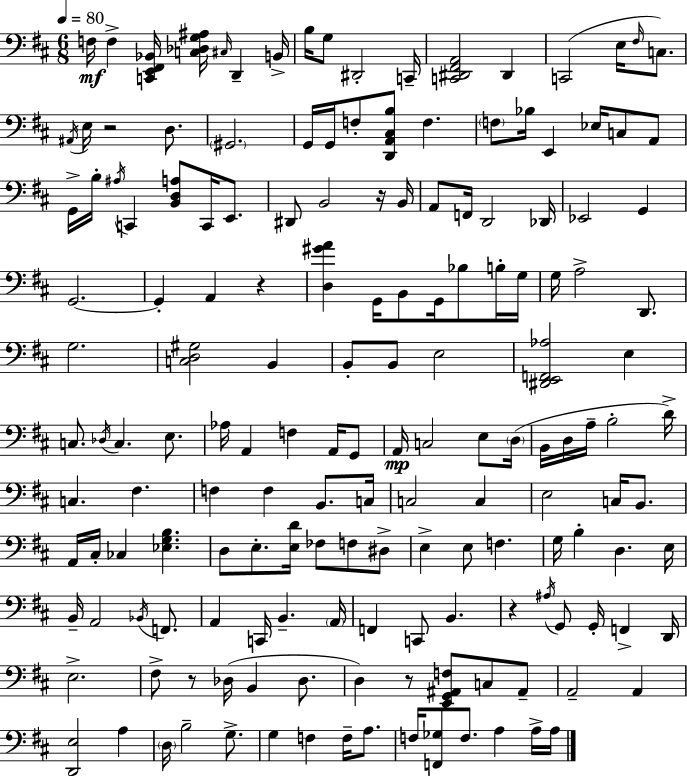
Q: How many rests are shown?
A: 6